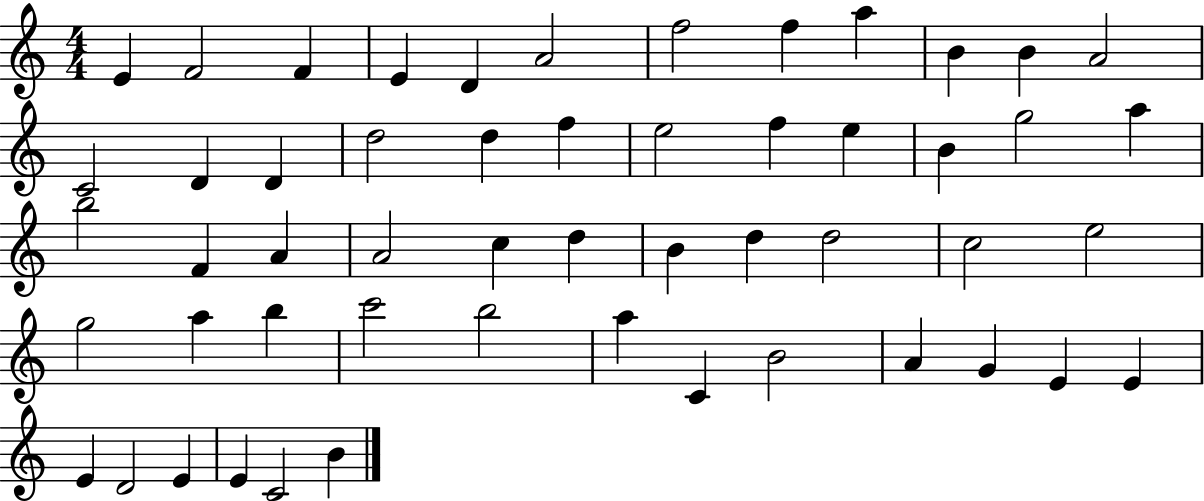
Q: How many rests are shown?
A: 0